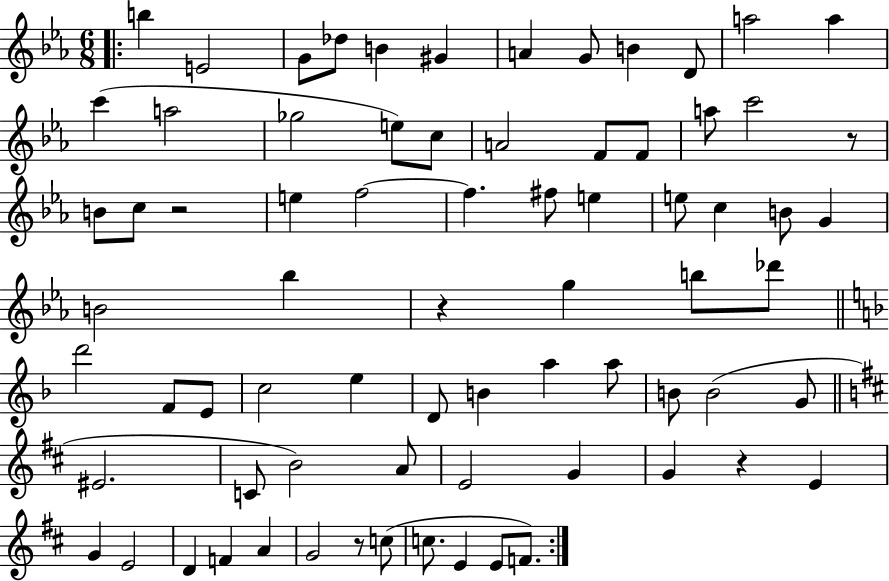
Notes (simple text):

B5/q E4/h G4/e Db5/e B4/q G#4/q A4/q G4/e B4/q D4/e A5/h A5/q C6/q A5/h Gb5/h E5/e C5/e A4/h F4/e F4/e A5/e C6/h R/e B4/e C5/e R/h E5/q F5/h F5/q. F#5/e E5/q E5/e C5/q B4/e G4/q B4/h Bb5/q R/q G5/q B5/e Db6/e D6/h F4/e E4/e C5/h E5/q D4/e B4/q A5/q A5/e B4/e B4/h G4/e E#4/h. C4/e B4/h A4/e E4/h G4/q G4/q R/q E4/q G4/q E4/h D4/q F4/q A4/q G4/h R/e C5/e C5/e. E4/q E4/e F4/e.